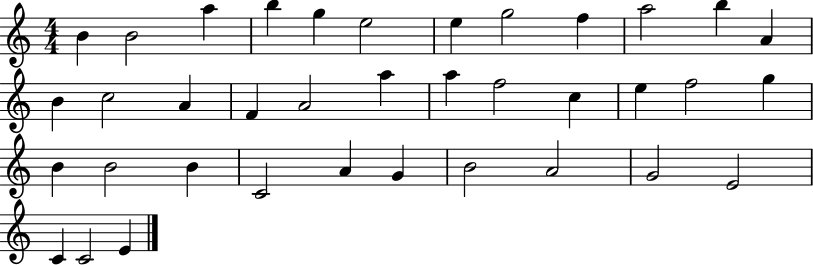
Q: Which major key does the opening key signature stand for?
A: C major